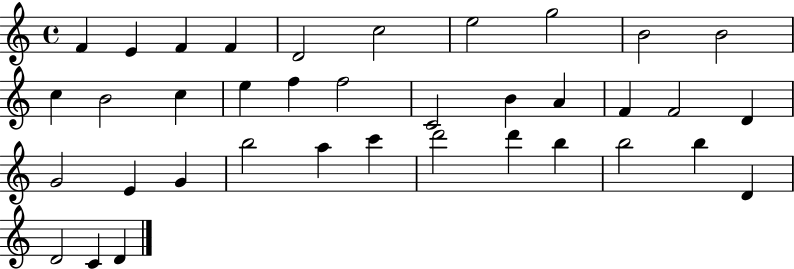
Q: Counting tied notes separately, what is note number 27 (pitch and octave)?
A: A5